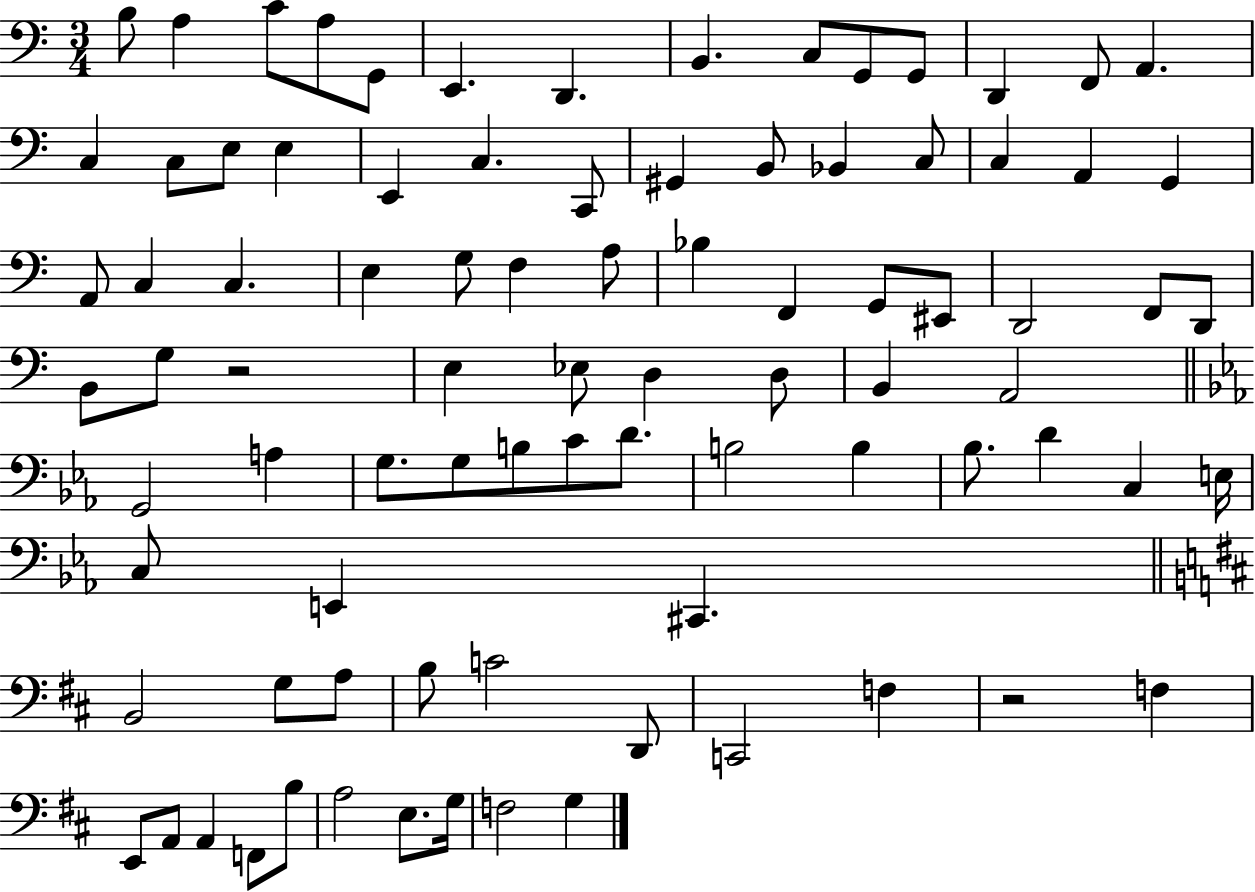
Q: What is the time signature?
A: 3/4